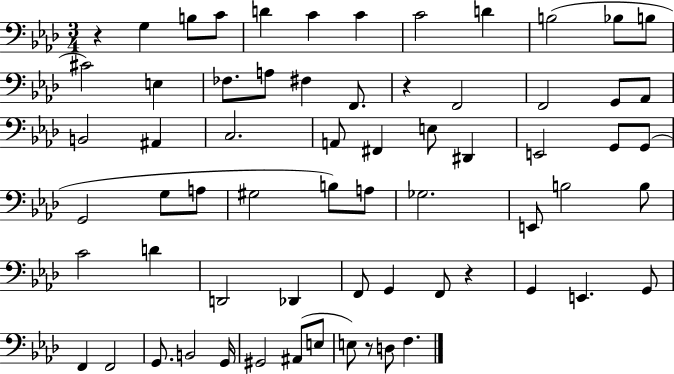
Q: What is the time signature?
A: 3/4